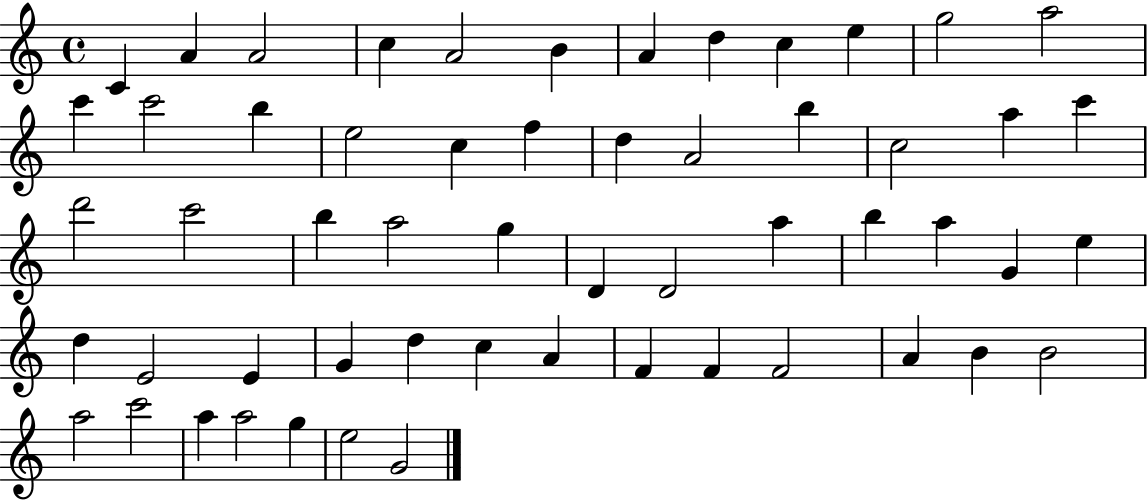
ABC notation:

X:1
T:
M:C
L:1/8
K:C
C2 A2 A4 | c2 A4 B2 | A2 d2 c2 e2 | g4 a4 |
c'2 c'4 b2 | e4 c2 f2 | d2 A4 b2 | c4 a2 c'2 |
d'4 c'4 | b2 a4 g2 | D2 D4 a2 | b2 a2 G2 e2 |
d2 E4 E2 | G2 d2 c2 A2 | F2 F2 F4 | A2 B2 B4 |
a4 c'4 | a2 a4 g2 | e4 G4 |]